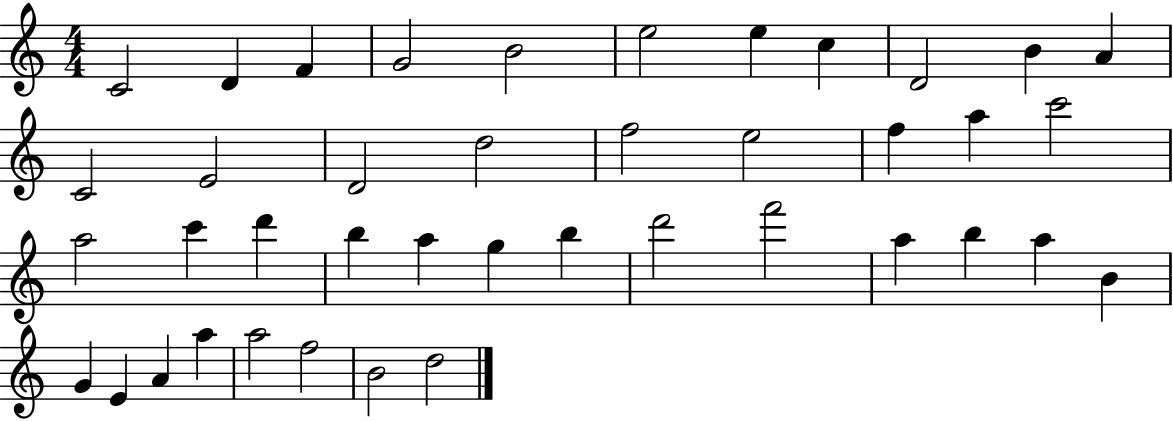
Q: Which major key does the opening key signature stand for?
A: C major